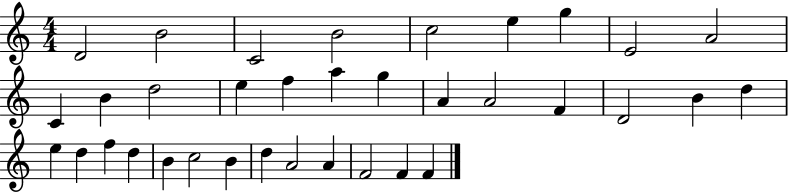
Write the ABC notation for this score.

X:1
T:
M:4/4
L:1/8
K:C
D4 B4 | C4 B4 | c4 e2 g2 | E4 A4 |
C2 B2 d4 | e2 f2 a2 g2 | A2 A4 F2 | D4 B2 d2 |
e2 d2 f2 d2 | B2 c4 B2 | d2 A4 A2 | F4 F2 F2 |]